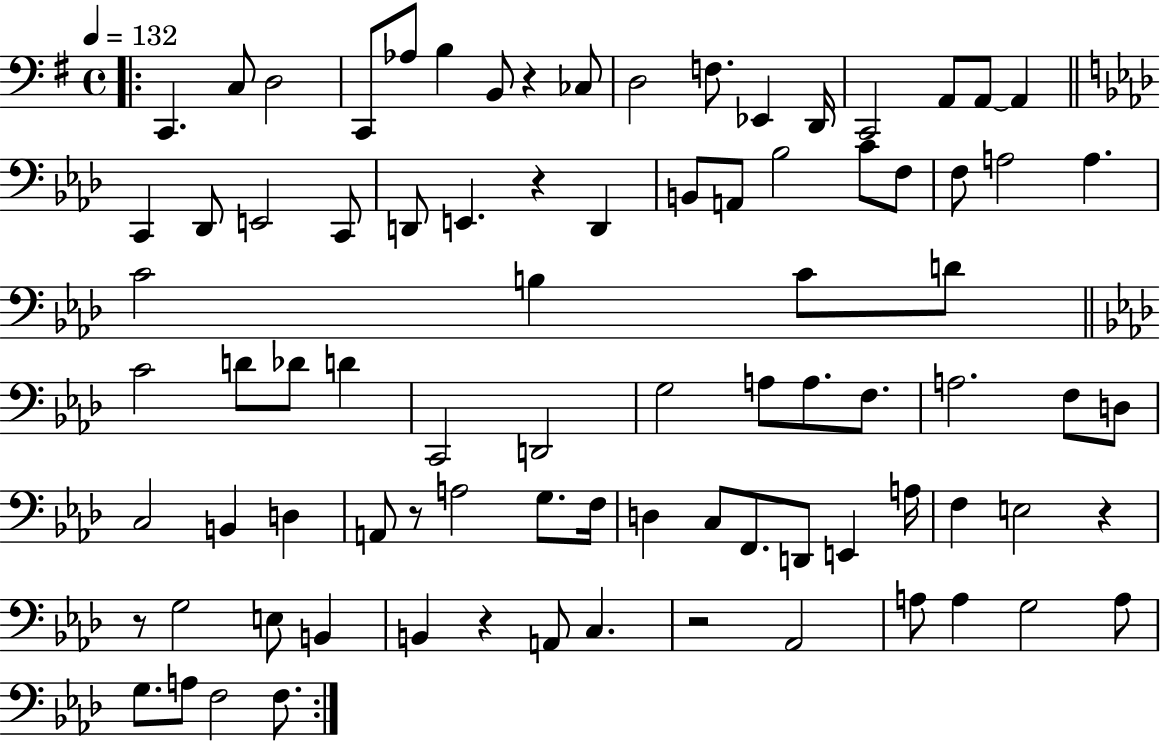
C2/q. C3/e D3/h C2/e Ab3/e B3/q B2/e R/q Cb3/e D3/h F3/e. Eb2/q D2/s C2/h A2/e A2/e A2/q C2/q Db2/e E2/h C2/e D2/e E2/q. R/q D2/q B2/e A2/e Bb3/h C4/e F3/e F3/e A3/h A3/q. C4/h B3/q C4/e D4/e C4/h D4/e Db4/e D4/q C2/h D2/h G3/h A3/e A3/e. F3/e. A3/h. F3/e D3/e C3/h B2/q D3/q A2/e R/e A3/h G3/e. F3/s D3/q C3/e F2/e. D2/e E2/q A3/s F3/q E3/h R/q R/e G3/h E3/e B2/q B2/q R/q A2/e C3/q. R/h Ab2/h A3/e A3/q G3/h A3/e G3/e. A3/e F3/h F3/e.